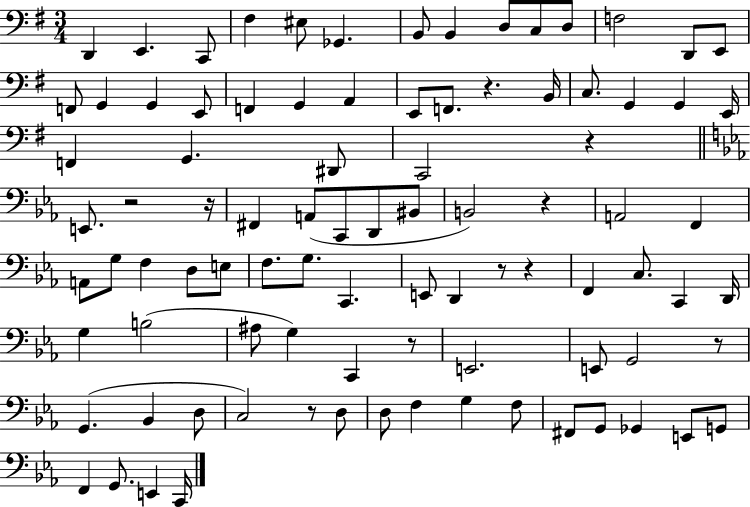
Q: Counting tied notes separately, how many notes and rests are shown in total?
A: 91